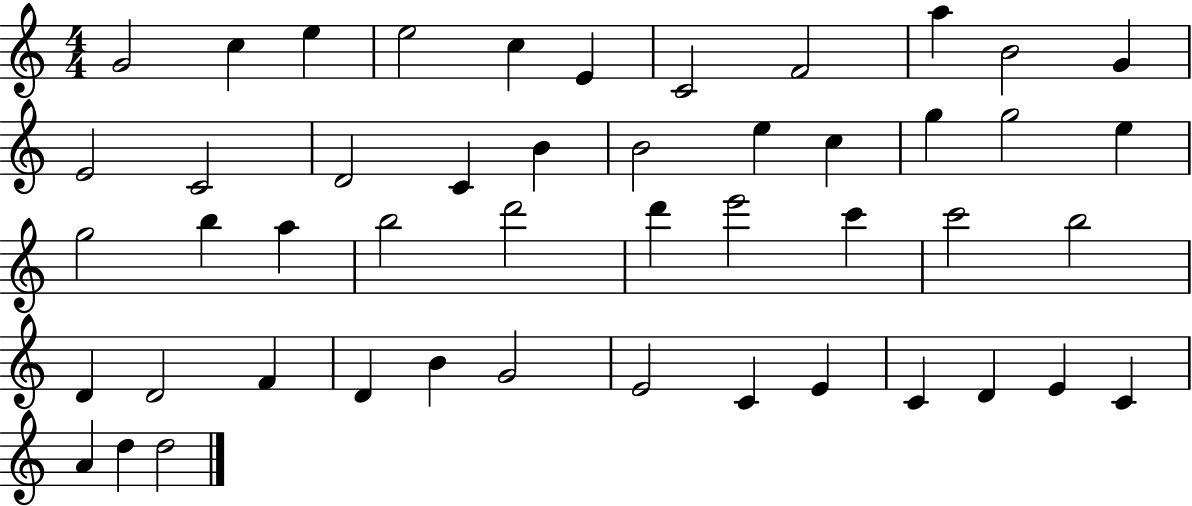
{
  \clef treble
  \numericTimeSignature
  \time 4/4
  \key c \major
  g'2 c''4 e''4 | e''2 c''4 e'4 | c'2 f'2 | a''4 b'2 g'4 | \break e'2 c'2 | d'2 c'4 b'4 | b'2 e''4 c''4 | g''4 g''2 e''4 | \break g''2 b''4 a''4 | b''2 d'''2 | d'''4 e'''2 c'''4 | c'''2 b''2 | \break d'4 d'2 f'4 | d'4 b'4 g'2 | e'2 c'4 e'4 | c'4 d'4 e'4 c'4 | \break a'4 d''4 d''2 | \bar "|."
}